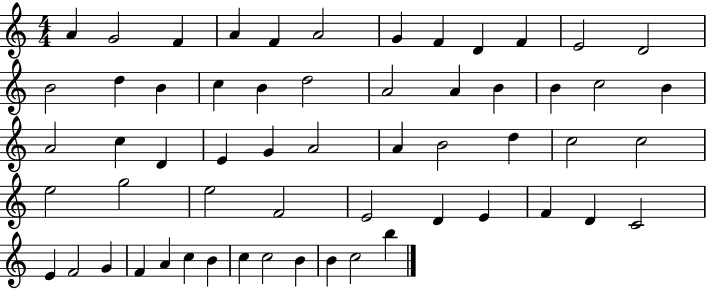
{
  \clef treble
  \numericTimeSignature
  \time 4/4
  \key c \major
  a'4 g'2 f'4 | a'4 f'4 a'2 | g'4 f'4 d'4 f'4 | e'2 d'2 | \break b'2 d''4 b'4 | c''4 b'4 d''2 | a'2 a'4 b'4 | b'4 c''2 b'4 | \break a'2 c''4 d'4 | e'4 g'4 a'2 | a'4 b'2 d''4 | c''2 c''2 | \break e''2 g''2 | e''2 f'2 | e'2 d'4 e'4 | f'4 d'4 c'2 | \break e'4 f'2 g'4 | f'4 a'4 c''4 b'4 | c''4 c''2 b'4 | b'4 c''2 b''4 | \break \bar "|."
}